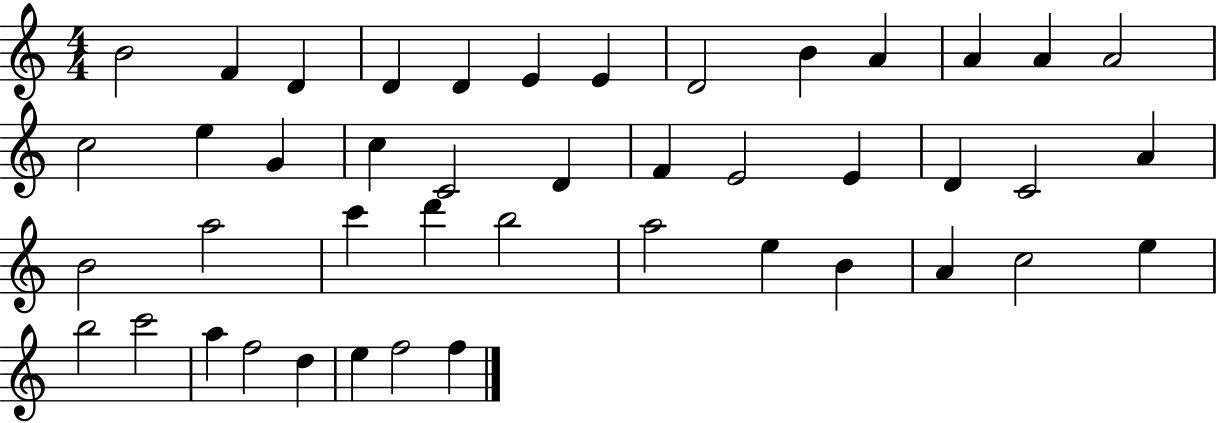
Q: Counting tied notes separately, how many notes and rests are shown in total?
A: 44